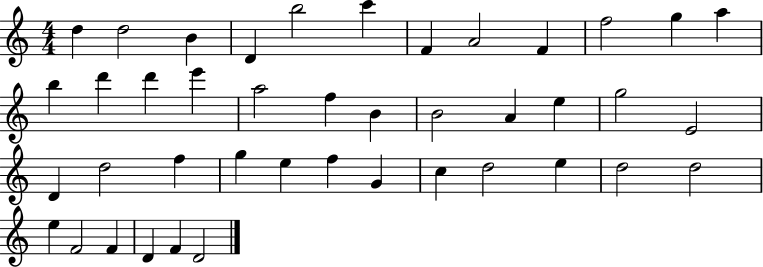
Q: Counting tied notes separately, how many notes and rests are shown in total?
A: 42